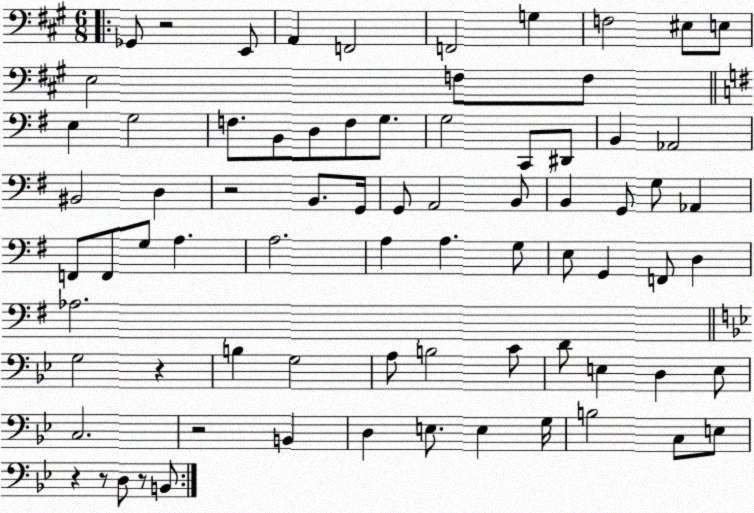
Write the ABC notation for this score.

X:1
T:
M:6/8
L:1/8
K:A clef=bass
|: _G,, z4 E,, | A,,2 =F,,4 | =F,,4 =G,2 | =F,4 ^E, =E, |
E,4 =F, =F, ||
K:G clef=bass
E,2 G,4 | =F,3/2 B,, D, =F, G,3/2 | G,4 C,, ^D,, | B,,2 _A,,4 |
^B,,4 D,2 | z4 B,,3/2 G,,/2 | G,, A,,4 B,, | B,,2 G,, G, _A,,2 |
=F,, =F,, G, A,3 | A,6 | A,2 A,3 G, | E, G,,2 =F,, D,2 |
_A,6 ||
K:Gm clef=bass
G,4 z2 | =B,2 G,4 | A, =B,4 C | D =E,2 D,2 =E, |
C,6 | z4 =B,,2 | D,2 =E,3/2 =E,2 G,/2 | =B,4 C, =E, |
z2 z D, z =B,, :|